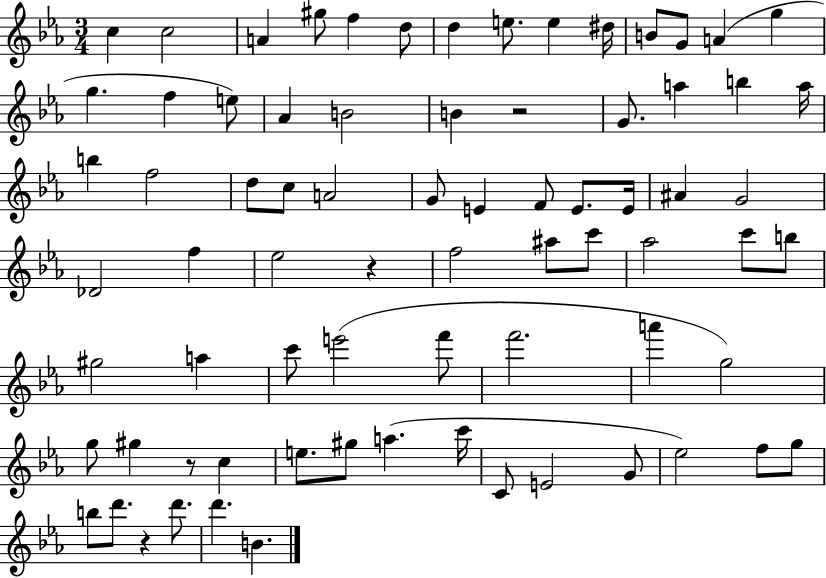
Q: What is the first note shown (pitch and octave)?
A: C5